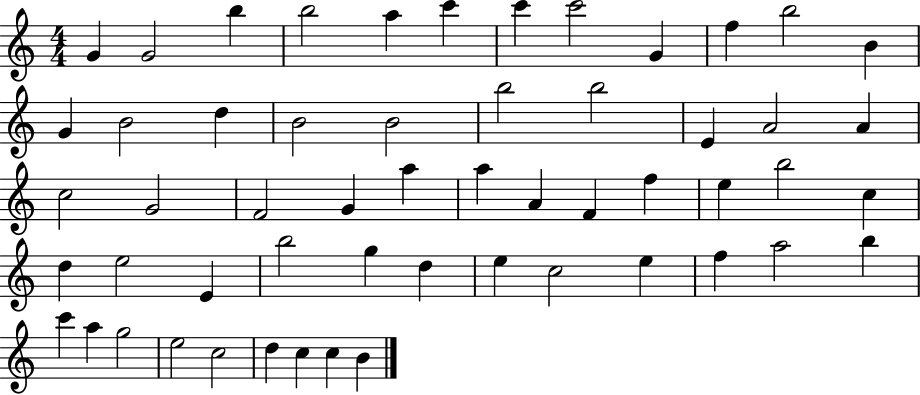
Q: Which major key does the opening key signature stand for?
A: C major